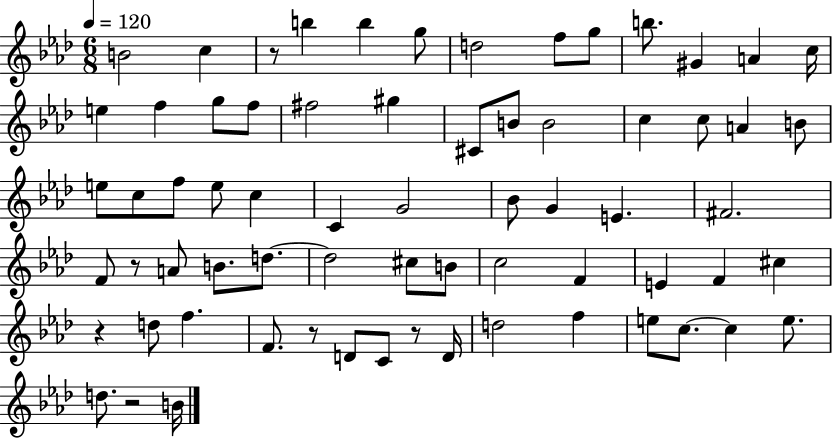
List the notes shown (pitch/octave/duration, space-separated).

B4/h C5/q R/e B5/q B5/q G5/e D5/h F5/e G5/e B5/e. G#4/q A4/q C5/s E5/q F5/q G5/e F5/e F#5/h G#5/q C#4/e B4/e B4/h C5/q C5/e A4/q B4/e E5/e C5/e F5/e E5/e C5/q C4/q G4/h Bb4/e G4/q E4/q. F#4/h. F4/e R/e A4/e B4/e. D5/e. D5/h C#5/e B4/e C5/h F4/q E4/q F4/q C#5/q R/q D5/e F5/q. F4/e. R/e D4/e C4/e R/e D4/s D5/h F5/q E5/e C5/e. C5/q E5/e. D5/e. R/h B4/s